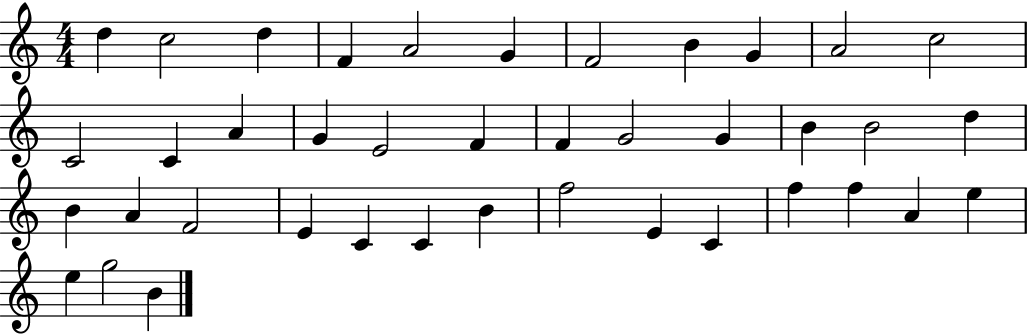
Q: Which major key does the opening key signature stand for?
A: C major